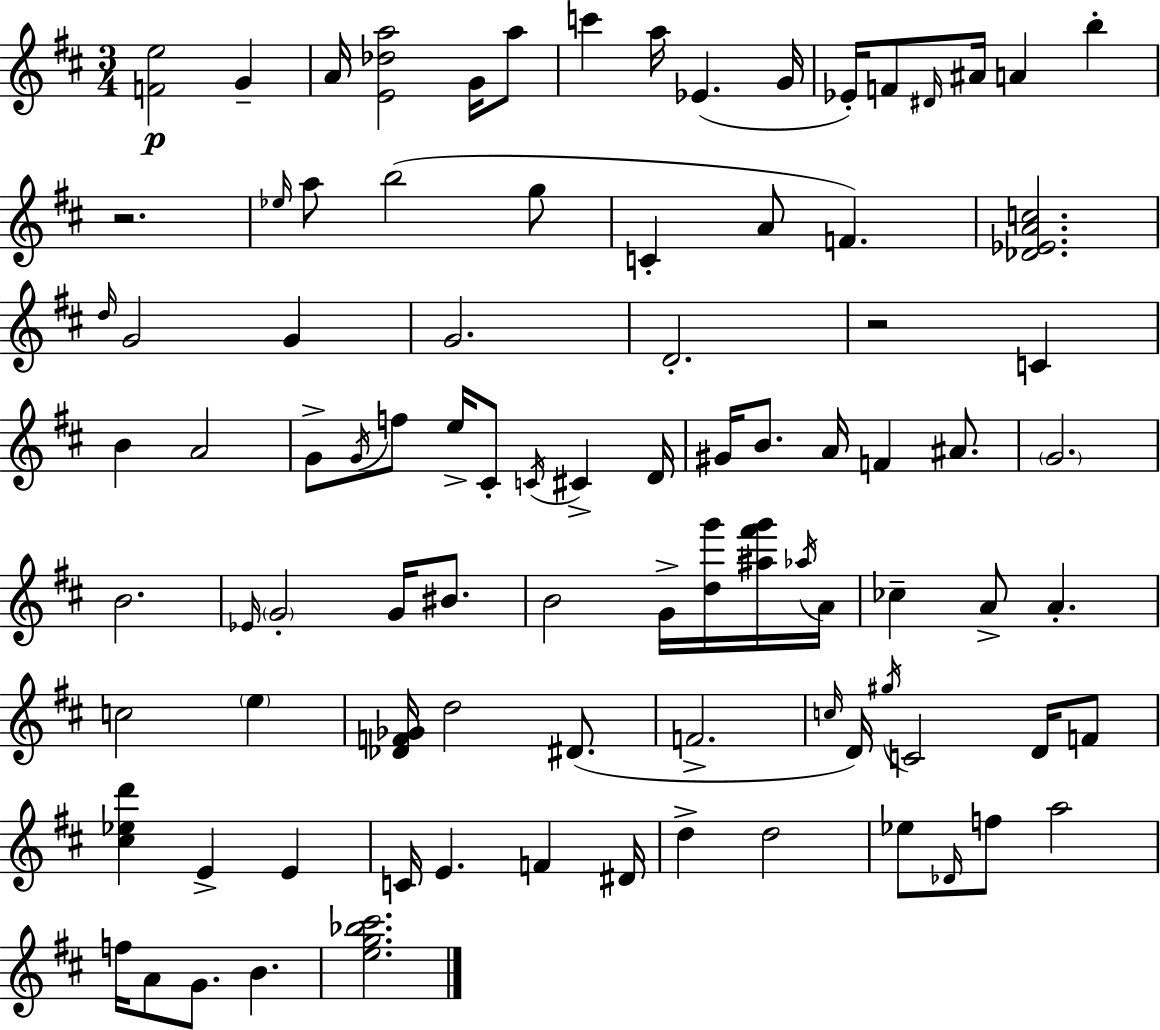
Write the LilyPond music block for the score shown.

{
  \clef treble
  \numericTimeSignature
  \time 3/4
  \key d \major
  <f' e''>2\p g'4-- | a'16 <e' des'' a''>2 g'16 a''8 | c'''4 a''16 ees'4.( g'16 | ees'16-.) f'8 \grace { dis'16 } ais'16 a'4 b''4-. | \break r2. | \grace { ees''16 } a''8 b''2( g''8 | c'4-. a'8 f'4.) | <des' ees' a' c''>2. | \break \grace { d''16 } g'2 g'4 | g'2. | d'2.-. | r2 c'4 | \break b'4 a'2 | g'8-> \acciaccatura { g'16 } f''8 e''16-> cis'8-. \acciaccatura { c'16 } cis'4-> d'16 | gis'16 b'8. a'16 f'4 ais'8. | \parenthesize g'2. | \break b'2. | \grace { ees'16 } \parenthesize g'2-. g'16 bis'8. | b'2 g'16-> <d'' g'''>16 <ais'' fis''' g'''>16 \acciaccatura { aes''16 } a'16 | ces''4-- a'8-> a'4.-. | \break c''2 \parenthesize e''4 | <des' f' ges'>16 d''2 dis'8.( | f'2.-> | \grace { c''16 }) d'16 \acciaccatura { gis''16 } c'2 d'16 f'8 | \break <cis'' ees'' d'''>4 e'4-> e'4 | c'16 e'4. f'4 dis'16 | d''4-> d''2 | ees''8 \grace { des'16 } f''8 a''2 | \break f''16 a'8 g'8. b'4. | <e'' g'' bes'' cis'''>2. | \bar "|."
}